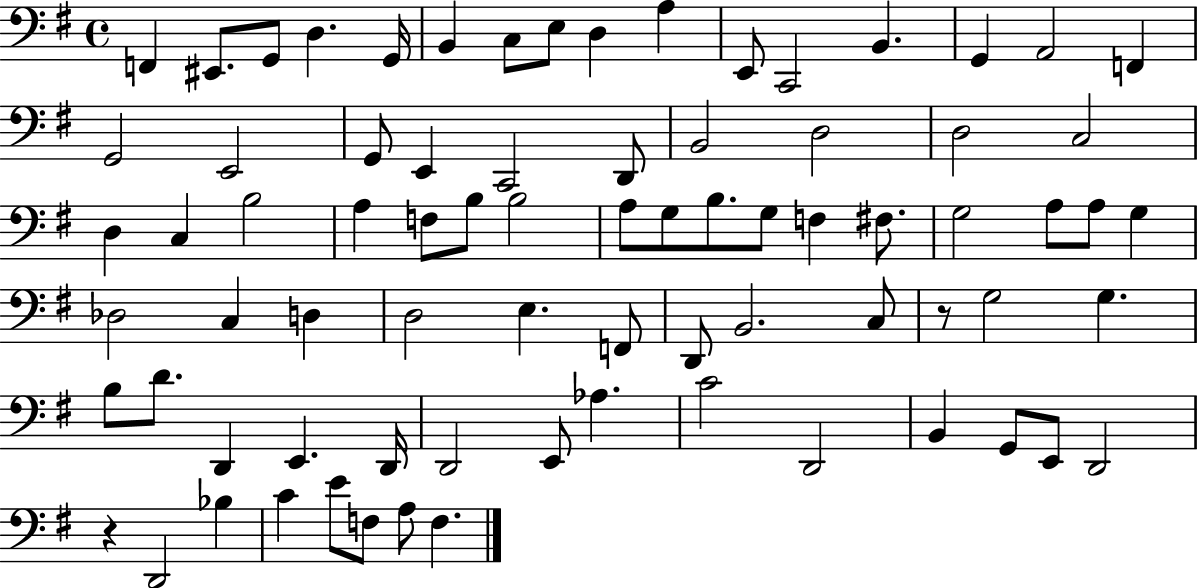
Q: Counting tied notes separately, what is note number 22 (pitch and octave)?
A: D2